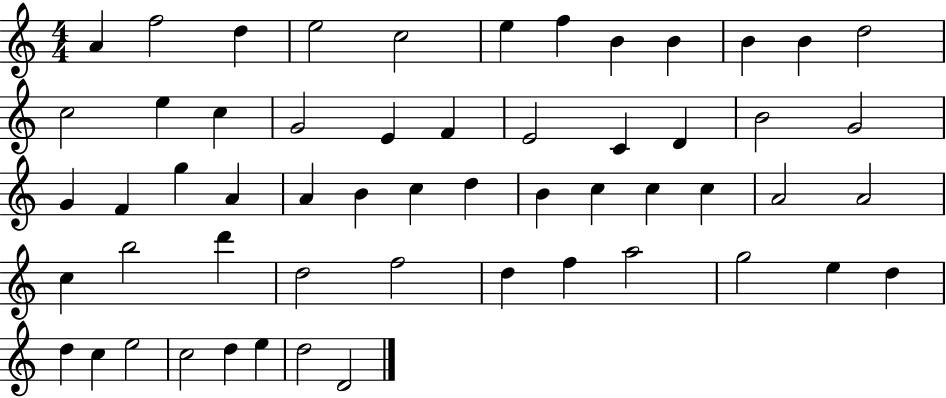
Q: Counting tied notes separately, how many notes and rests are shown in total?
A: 56